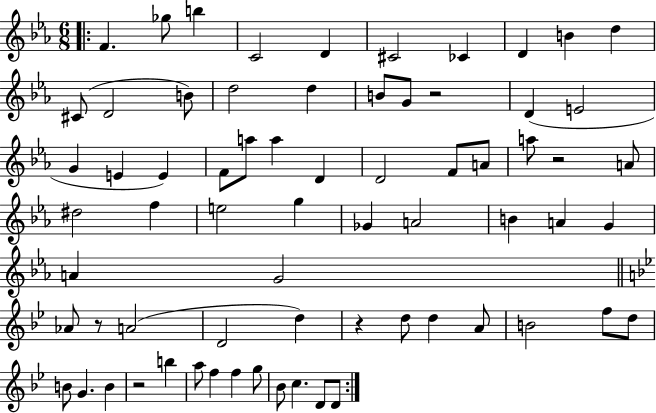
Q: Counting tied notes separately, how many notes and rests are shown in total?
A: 69